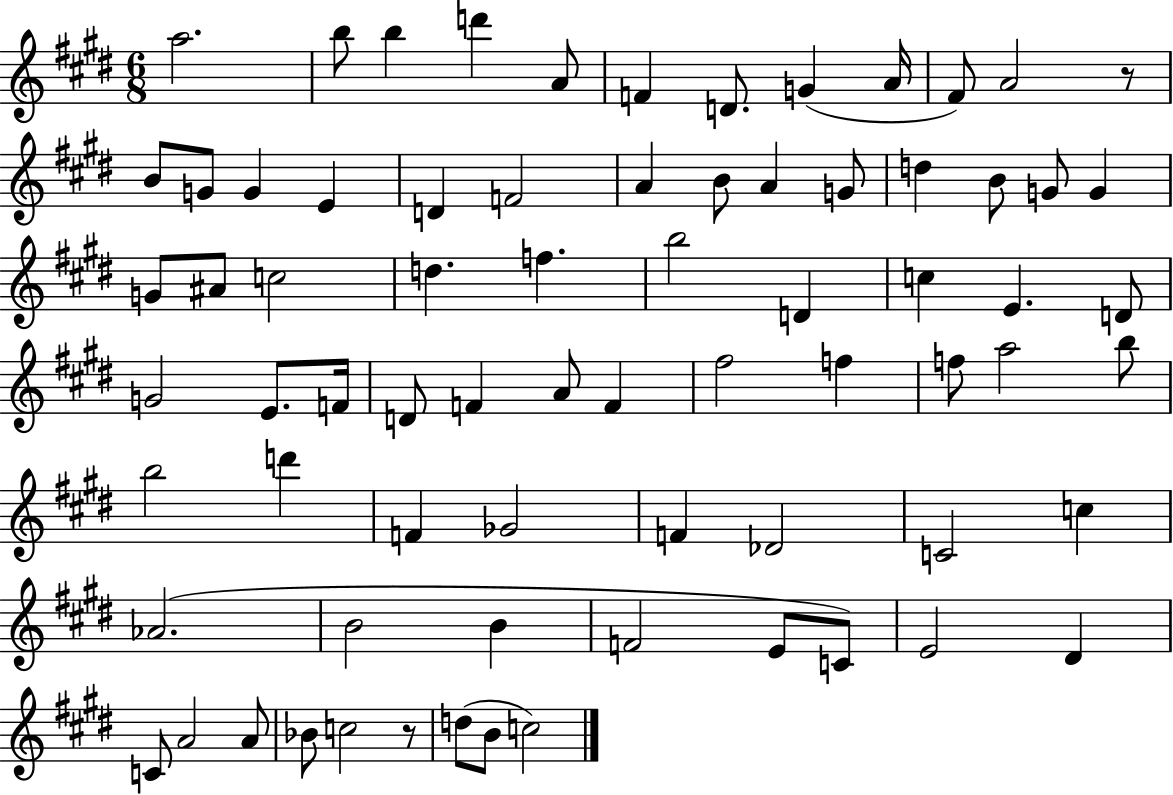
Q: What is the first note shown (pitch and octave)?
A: A5